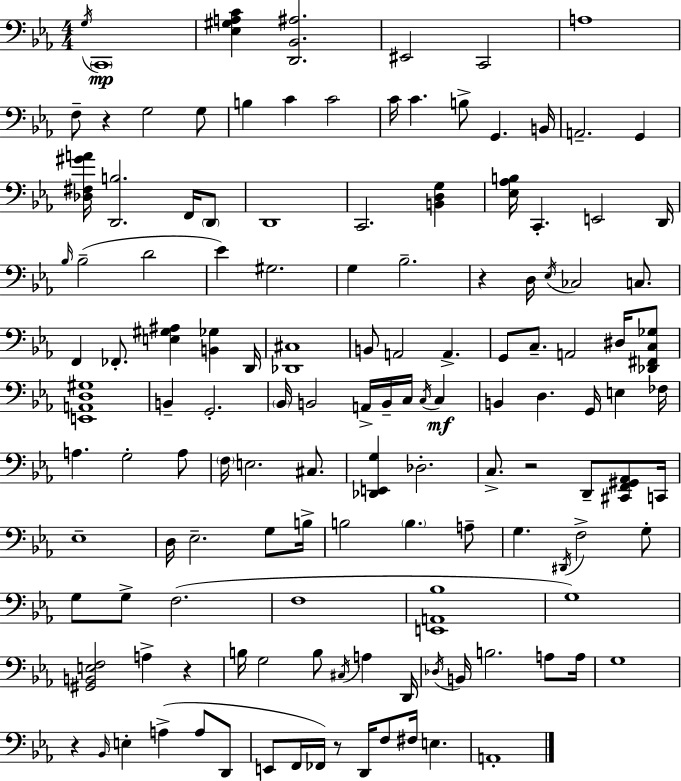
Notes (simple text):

{G3/s} C2/w [Eb3,G#3,A3,C4]/q [D2,Bb2,A#3]/h. E#2/h C2/h A3/w F3/e R/q G3/h G3/e B3/q C4/q C4/h C4/s C4/q. B3/e G2/q. B2/s A2/h. G2/q [Db3,F#3,G#4,A4]/s [D2,B3]/h. F2/s D2/e D2/w C2/h. [B2,D3,G3]/q [Eb3,Ab3,B3]/s C2/q. E2/h D2/s {Bb3/s} Bb3/h D4/h Eb4/q G#3/h. G3/q Bb3/h. R/q D3/s {Eb3/s} Cb3/h C3/e. F2/q Fb2/e. [E3,G#3,A#3]/q [B2,Gb3]/q D2/s [Db2,C#3]/w B2/e A2/h A2/q. G2/e C3/e. A2/h D#3/s [Db2,F#2,C3,Gb3]/e [E2,A2,D3,G#3]/w B2/q G2/h. Bb2/s B2/h A2/s B2/s C3/s {C3/s} C3/q B2/q D3/q. G2/s E3/q Fb3/s A3/q. G3/h A3/e F3/s E3/h. C#3/e. [Db2,E2,G3]/q Db3/h. C3/e. R/h D2/e [C#2,F2,G#2,Ab2]/e C2/s Eb3/w D3/s Eb3/h. G3/e B3/s B3/h B3/q. A3/e G3/q. {D#2/s} F3/h G3/e G3/e G3/e F3/h. F3/w [E2,A2,Bb3]/w G3/w [G#2,B2,E3,F3]/h A3/q R/q B3/s G3/h B3/e {C#3/s} A3/q D2/s {Db3/s} B2/s B3/h. A3/e A3/s G3/w R/q {Bb2/s} E3/q A3/q A3/e D2/e E2/e F2/s Fb2/s R/e D2/s F3/e F#3/s E3/q. A2/w